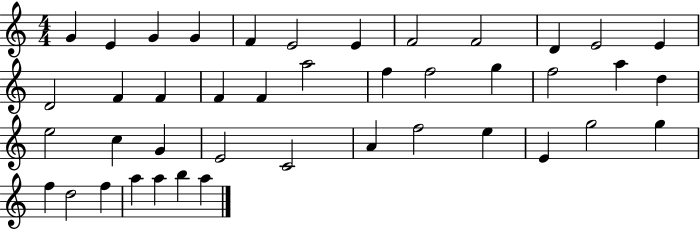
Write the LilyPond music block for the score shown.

{
  \clef treble
  \numericTimeSignature
  \time 4/4
  \key c \major
  g'4 e'4 g'4 g'4 | f'4 e'2 e'4 | f'2 f'2 | d'4 e'2 e'4 | \break d'2 f'4 f'4 | f'4 f'4 a''2 | f''4 f''2 g''4 | f''2 a''4 d''4 | \break e''2 c''4 g'4 | e'2 c'2 | a'4 f''2 e''4 | e'4 g''2 g''4 | \break f''4 d''2 f''4 | a''4 a''4 b''4 a''4 | \bar "|."
}